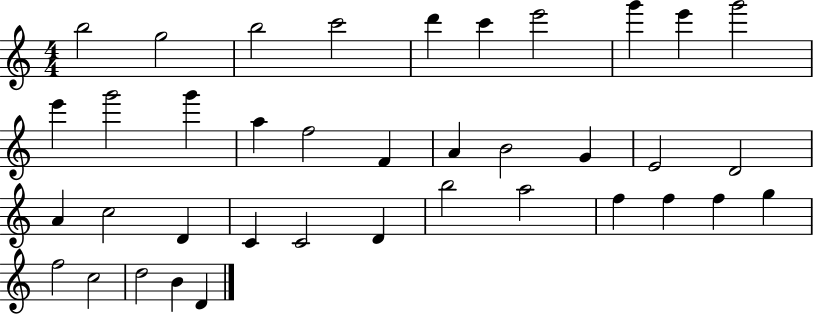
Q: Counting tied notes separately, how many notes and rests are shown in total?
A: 38